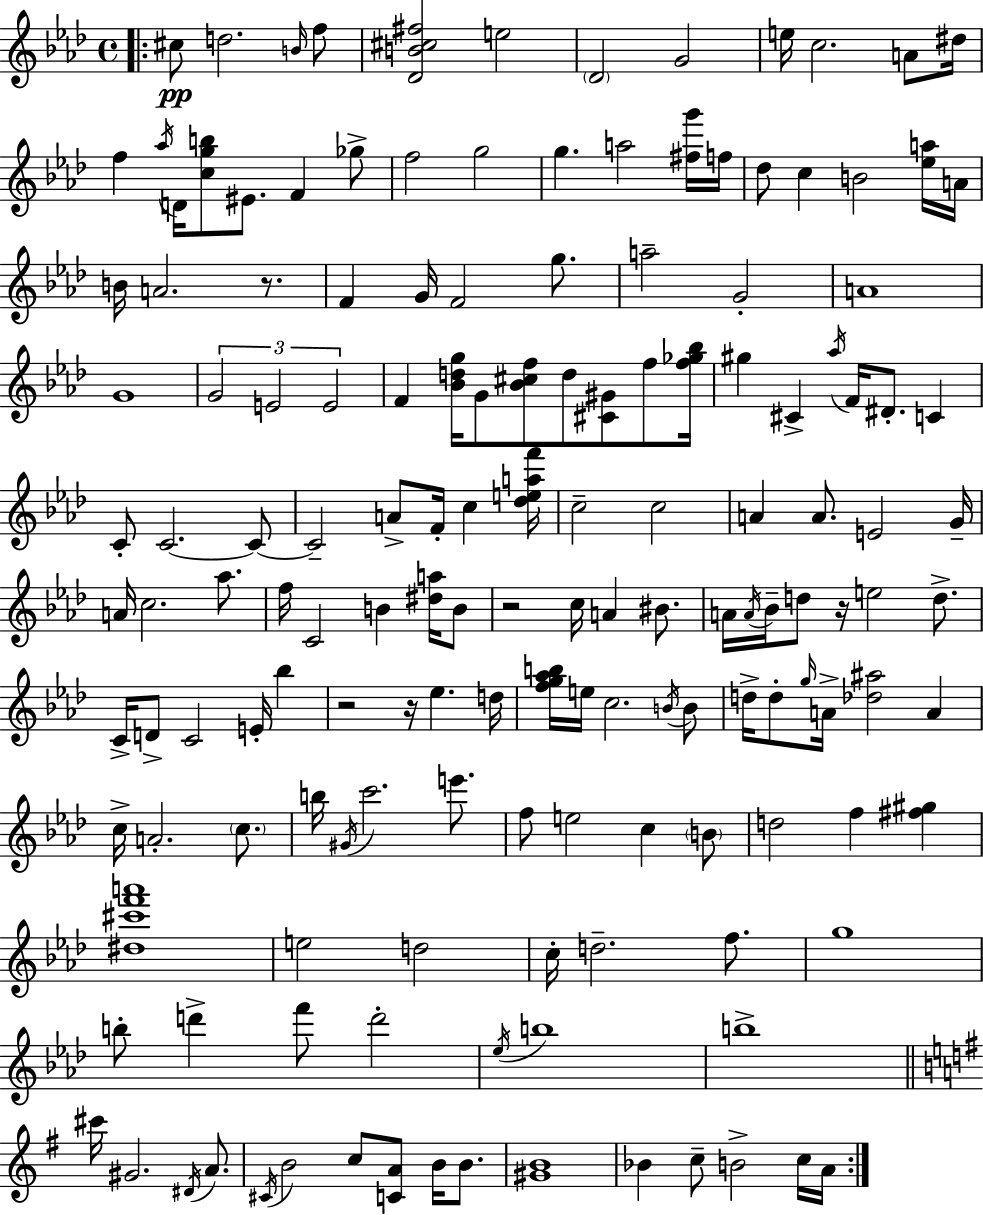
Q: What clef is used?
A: treble